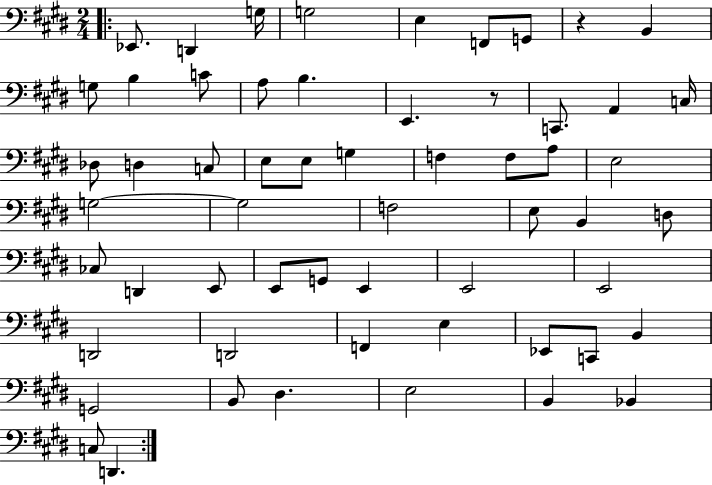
{
  \clef bass
  \numericTimeSignature
  \time 2/4
  \key e \major
  \repeat volta 2 { \bar ".|:" ees,8. d,4 g16 | g2 | e4 f,8 g,8 | r4 b,4 | \break g8 b4 c'8 | a8 b4. | e,4. r8 | c,8. a,4 c16 | \break des8 d4 c8 | e8 e8 g4 | f4 f8 a8 | e2 | \break g2~ | g2 | f2 | e8 b,4 d8 | \break ces8 d,4 e,8 | e,8 g,8 e,4 | e,2 | e,2 | \break d,2 | d,2 | f,4 e4 | ees,8 c,8 b,4 | \break g,2 | b,8 dis4. | e2 | b,4 bes,4 | \break c8 d,4. | }
}